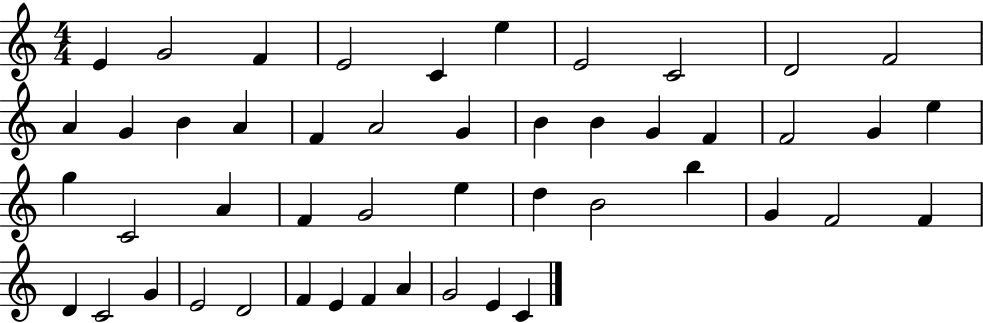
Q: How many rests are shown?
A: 0